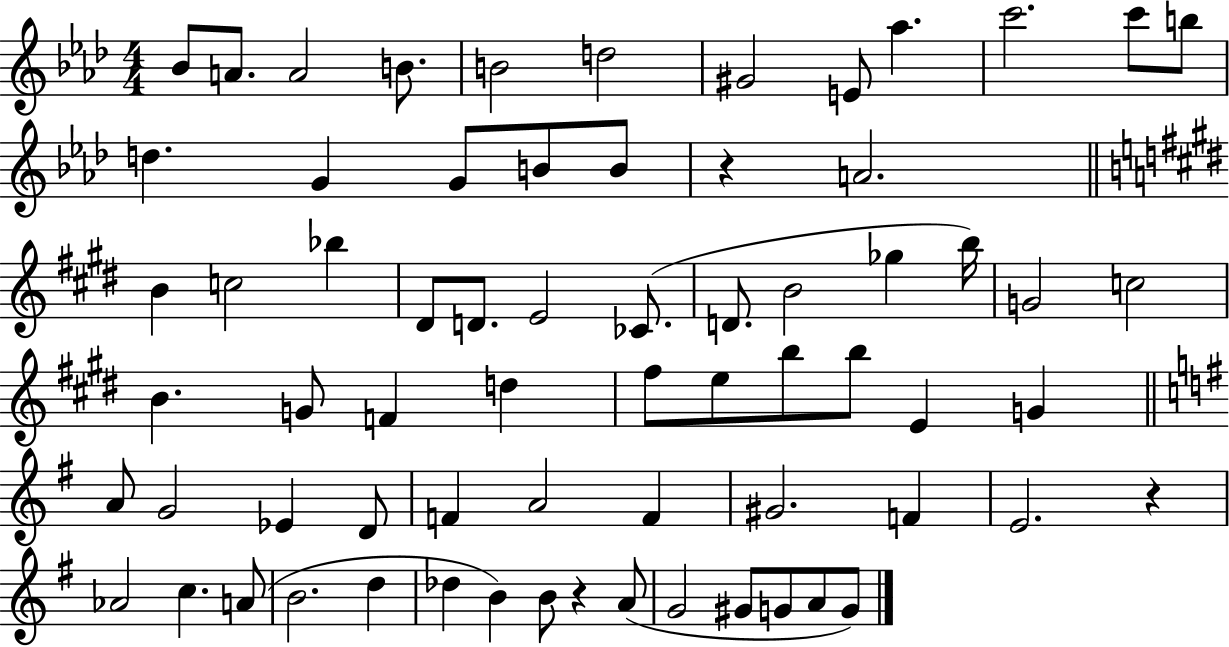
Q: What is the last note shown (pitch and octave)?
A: G4